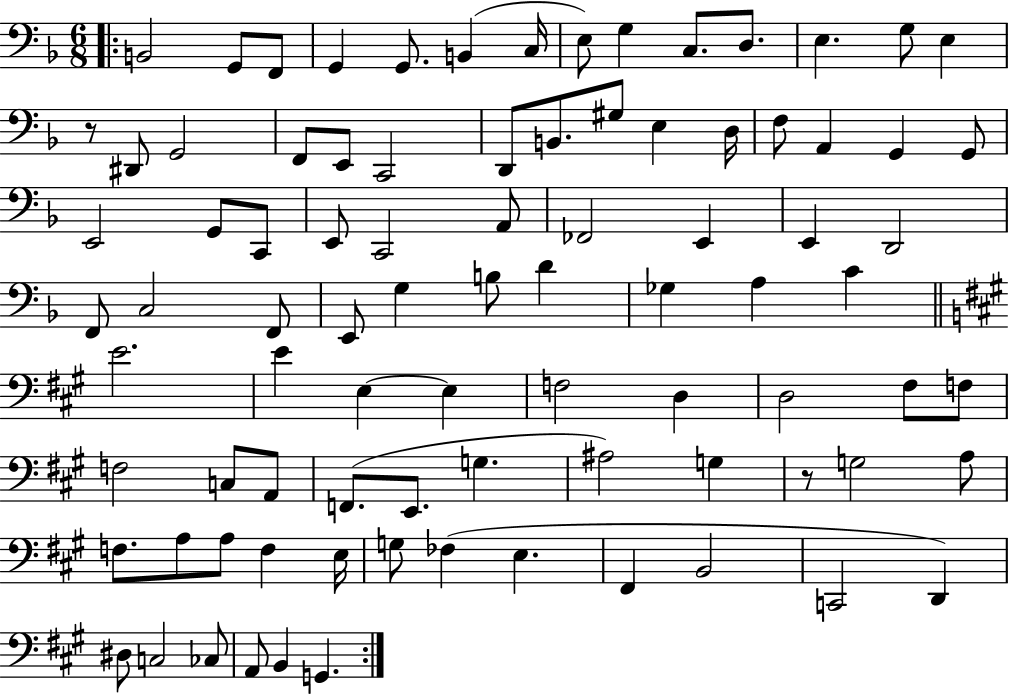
B2/h G2/e F2/e G2/q G2/e. B2/q C3/s E3/e G3/q C3/e. D3/e. E3/q. G3/e E3/q R/e D#2/e G2/h F2/e E2/e C2/h D2/e B2/e. G#3/e E3/q D3/s F3/e A2/q G2/q G2/e E2/h G2/e C2/e E2/e C2/h A2/e Fb2/h E2/q E2/q D2/h F2/e C3/h F2/e E2/e G3/q B3/e D4/q Gb3/q A3/q C4/q E4/h. E4/q E3/q E3/q F3/h D3/q D3/h F#3/e F3/e F3/h C3/e A2/e F2/e. E2/e. G3/q. A#3/h G3/q R/e G3/h A3/e F3/e. A3/e A3/e F3/q E3/s G3/e Fb3/q E3/q. F#2/q B2/h C2/h D2/q D#3/e C3/h Cb3/e A2/e B2/q G2/q.